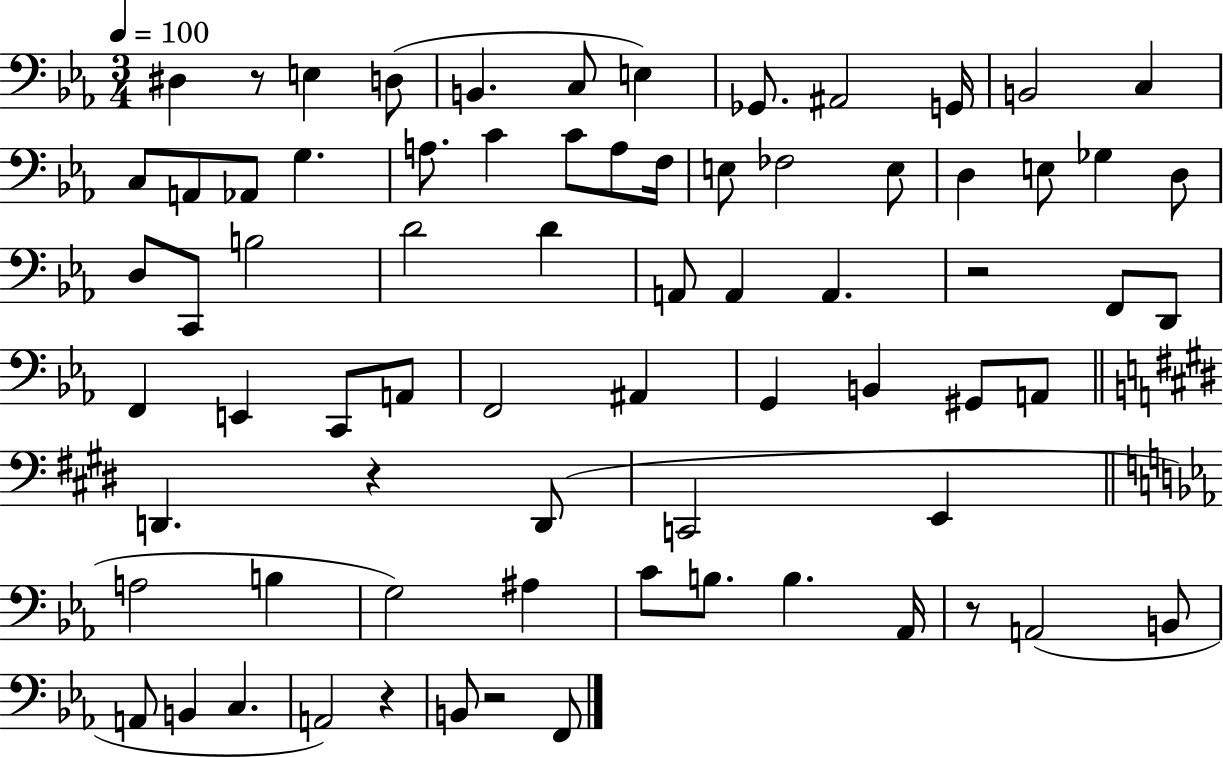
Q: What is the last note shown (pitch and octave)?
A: F2